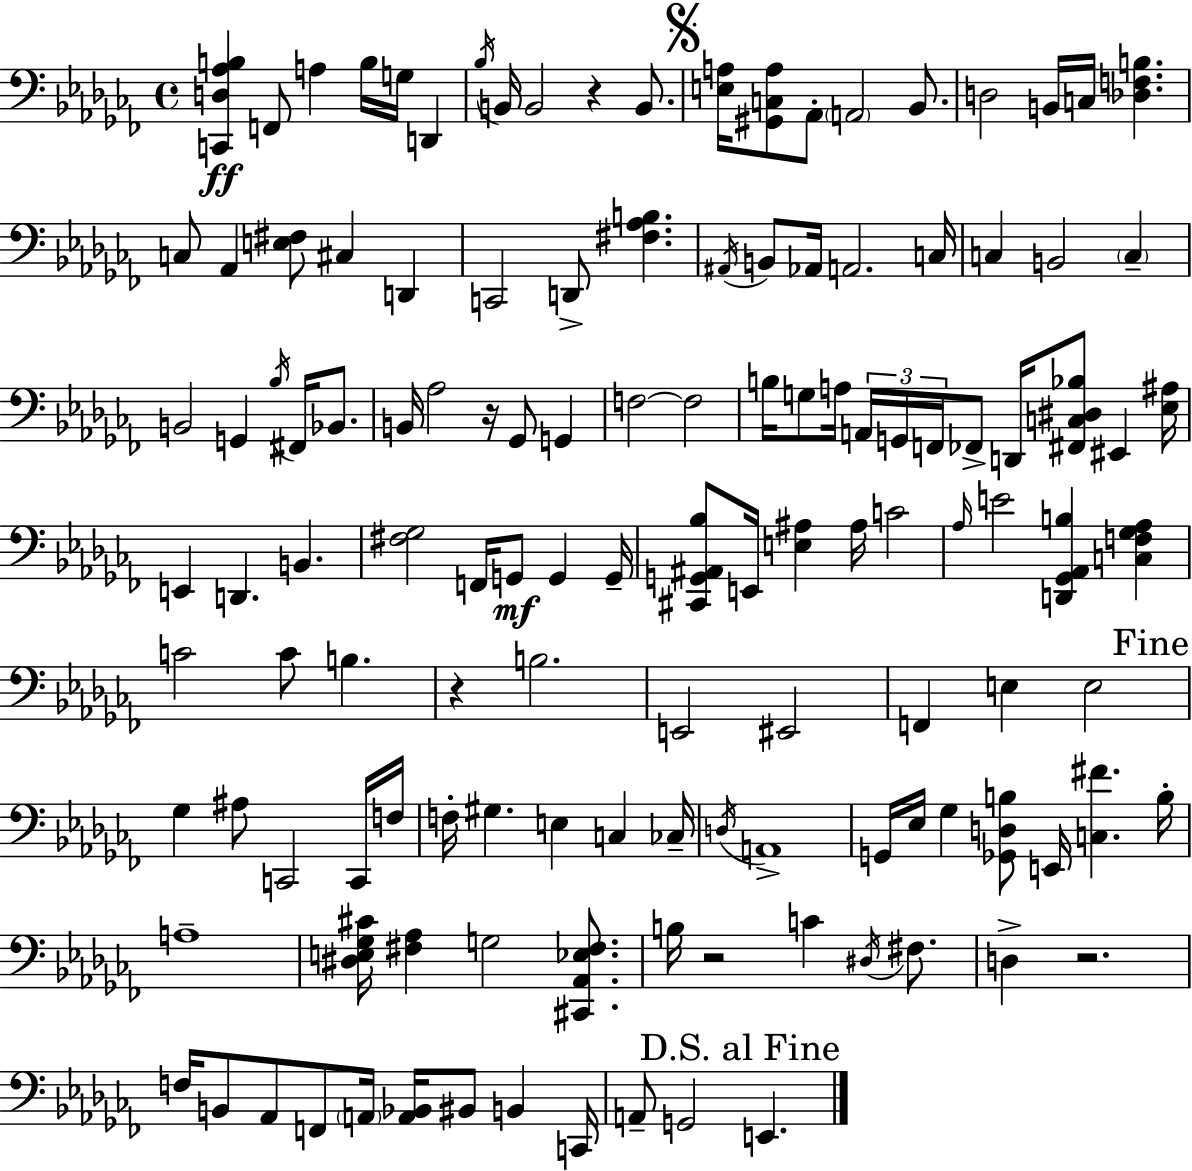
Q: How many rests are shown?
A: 5